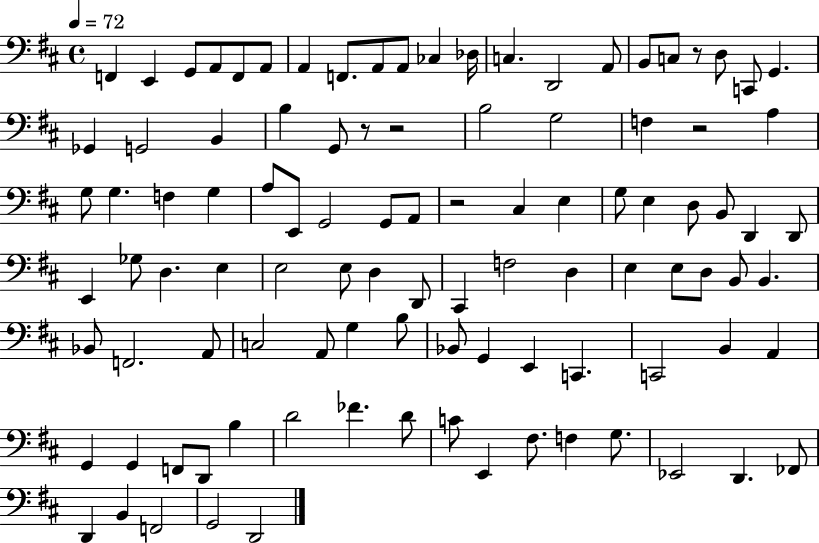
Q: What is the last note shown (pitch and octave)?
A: D2